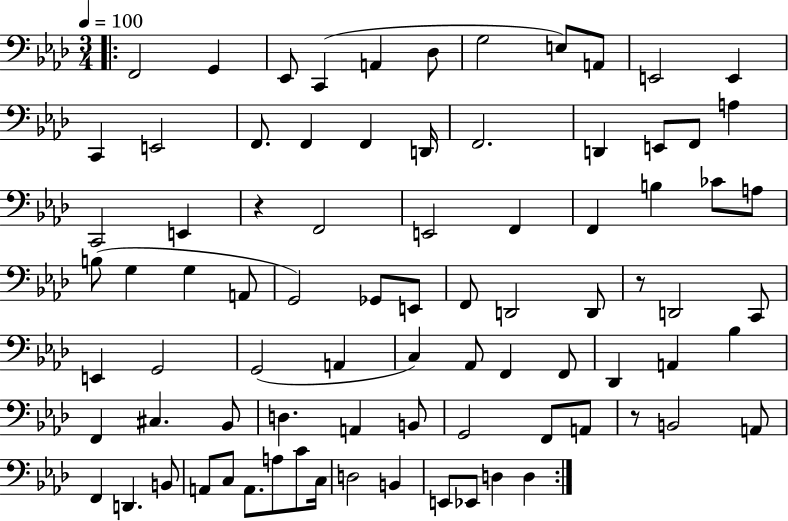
X:1
T:
M:3/4
L:1/8
Q:1/4=100
K:Ab clef=bass
|: F,,4 G,,2 | E,, (C,,2 =A,,2 D, | G,4 =E,) =A,, | =E,,4 =E,,2 |
C,,2 =E,,4 | F,,3/2 F,,2 F,,2 =D,,/2 | F,,6 | =D,,2 =E,, F,, =A,2 |
C,,4 =E,,2 | z2 F,,4 | =E,,4 F,,2 | F,,2 =B,2 _C =A, |
(=B, G,2 G,2 =A,, | G,,4) _G,, =E,, | F,, =D,,4 =D,, | z =D,,4 C,, |
=E,,2 G,,4 | (G,,4 =A,,2 | C,2) A,, F,,2 F,, | D,,2 =A,,2 B,2 |
F,,2 ^C,3 B,, | =D,3 =A,,2 =B,, | G,,4 F,, =A,, | z =B,,4 =A,, |
F,,2 =D,,3 =B,, | =A,, C, =A,,3/2 =A, C C,/2 | =D,4 =B,,2 | =E,, _E,, =D,2 =D,2 :|